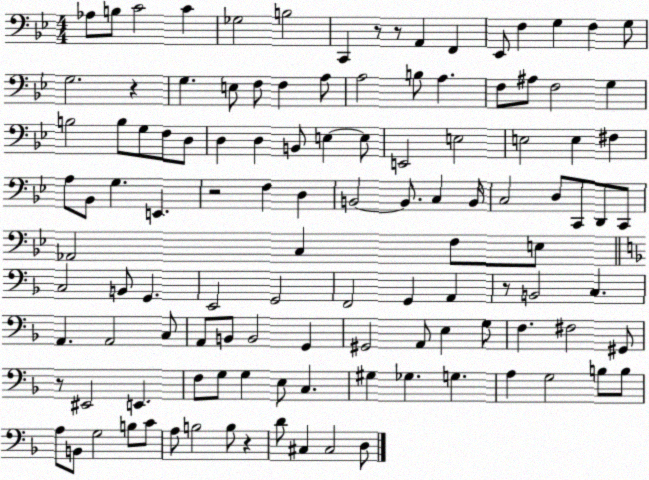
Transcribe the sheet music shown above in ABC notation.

X:1
T:
M:4/4
L:1/8
K:Bb clef=bass
_A, =B, C4 C2 | _G,4 =B,4 | C,,2 z z A,,2 F,,2 | E,, F,2 G,2 F,2 G, |
G,6 z2 | G,3 =E, F, F,2 A, | A,4 =B, A,3 | F, ^A, F,4 G,2 |
=B,4 =B, G, F, D, | D,2 D,2 =B,, =E,2- =E, | =E,,4 =E,4 | =E,4 =E,2 ^F,2 |
A, B,, G,3 =E,,3 | z4 F,2 D,2 | =B,,4- =B,,3/2 C,2 =B,,/2 | C,4 D, C,, D,, C,, |
_A,,4 C,2 F, =E, ||
K:F clef=bass
C,4 =B,, G,,3 | E,,4 G,,4 | F,,4 G,,2 A,,2 | z =B,,4 C,3 |
A,,3 A,,4 C, | A,, =B,, =B,,4 G,,2 | ^G,,4 A,, E,2 =G, | F,3 ^F,4 ^G,, |
z ^E,,4 =E,,3 | F, G, G,2 E, C,3 | ^G,2 _G,3 =G,3 | A,2 G,4 =B, =B, |
A, =B,, G,4 =B, C | A, =B,4 =B, z2 | D ^C,2 ^C,4 D, |]